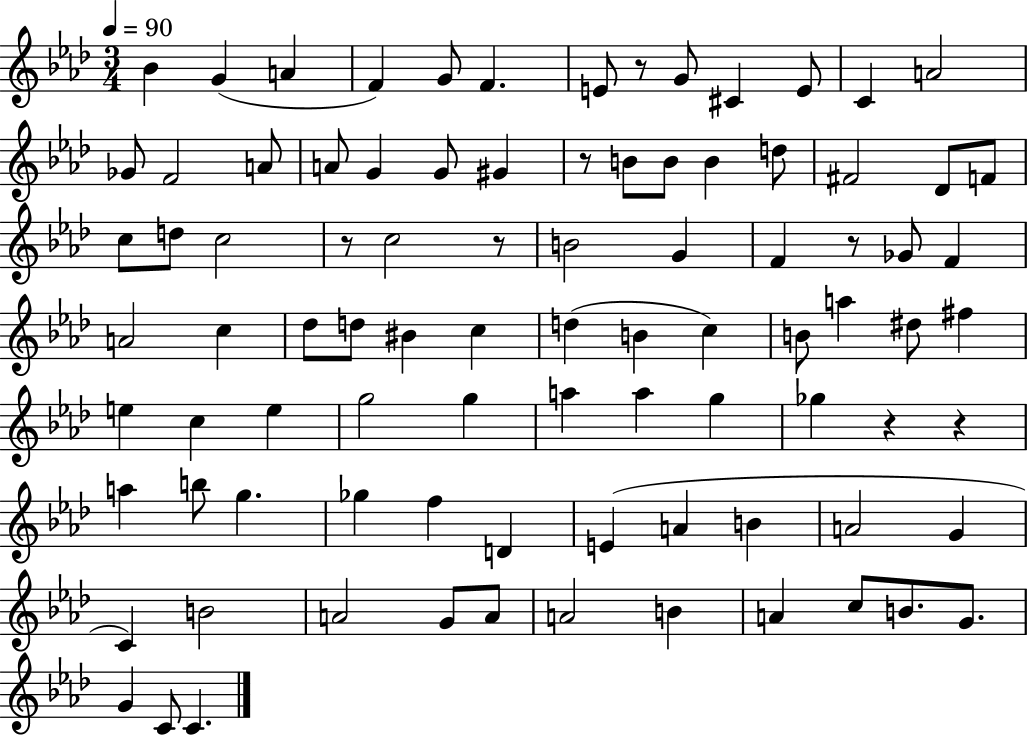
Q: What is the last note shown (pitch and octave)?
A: C4